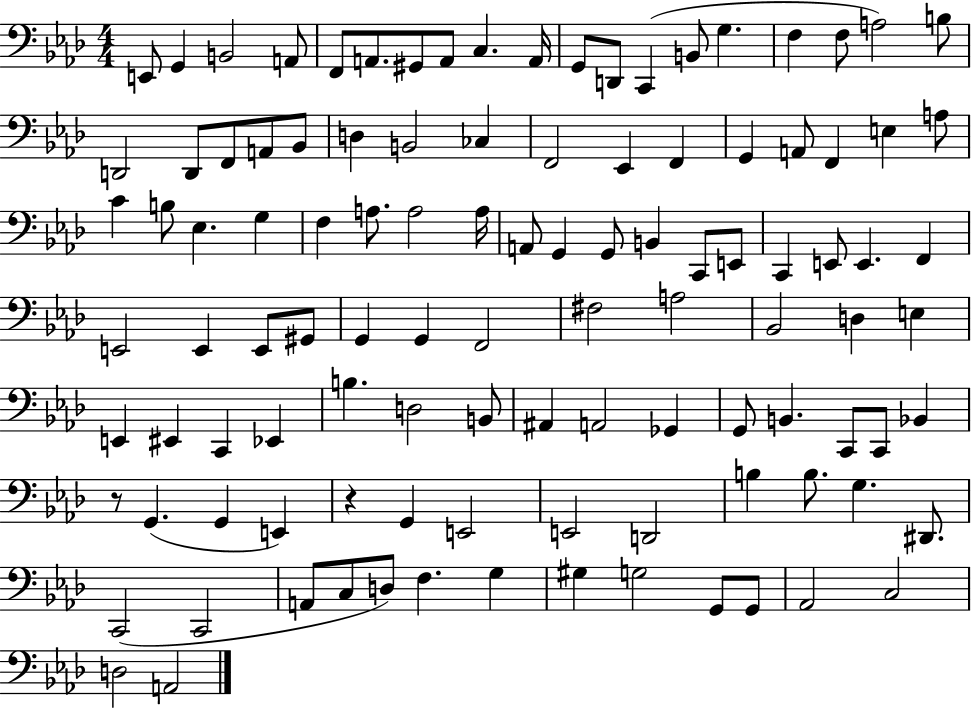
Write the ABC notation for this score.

X:1
T:
M:4/4
L:1/8
K:Ab clef=bass
=E,, G,,2 =B,,4 =A,, | F,, =A,,3/2 ^G,, =A,, C,3 =A,,/2 | G,, =D,, (C,,2 =B,, G,3 | F,2 F, =A,4) =B, |
=D,,4 =D,, F,, =A,, B,, | =D,2 =B,,4 _C,2 | F,,4 E,,2 F,,2 | G,,2 =A,, F,,2 =E,2 =A, |
C2 =B, E,3 G,2 | F,2 =A,3/2 =A,4 =A,/2 | =A,, G,,2 G,, =B,,2 C,, =E,, | C,,2 =E,, =E,,3 F,,2 |
=E,,4 =E,,2 =E,, ^G,, | G,,2 G,,2 F,,4 | ^F,4 =A,4 | B,,4 =D,2 =E,2 |
=E,,2 ^E,,2 C,,2 _E,,2 | =B,3 =D,4 =B,, | ^A,,2 =A,,4 _G,,2 | G,, =B,,3 C,, C,, _B,,2 |
z (G,,3 G,,2 =E,,2) | z2 G,,2 =E,,4 | =E,,4 =D,,4 | =B,2 =B,3/2 G,3 ^D,,3/2 |
(C,,4 C,,4 | =A,, C, =D,) F,3 G,2 | ^G,2 =G,4 =G,, =G,, | A,,4 C,4 |
=D,4 =A,,4 |]